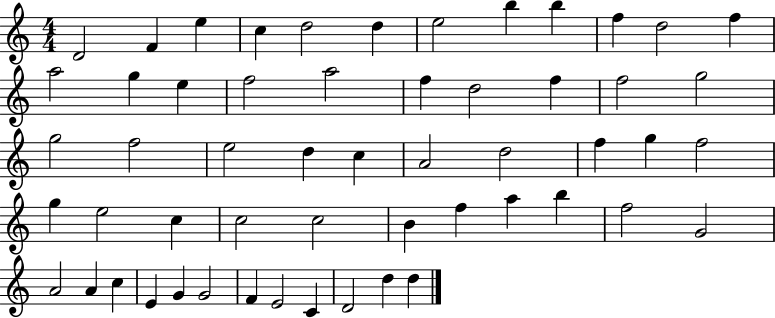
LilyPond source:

{
  \clef treble
  \numericTimeSignature
  \time 4/4
  \key c \major
  d'2 f'4 e''4 | c''4 d''2 d''4 | e''2 b''4 b''4 | f''4 d''2 f''4 | \break a''2 g''4 e''4 | f''2 a''2 | f''4 d''2 f''4 | f''2 g''2 | \break g''2 f''2 | e''2 d''4 c''4 | a'2 d''2 | f''4 g''4 f''2 | \break g''4 e''2 c''4 | c''2 c''2 | b'4 f''4 a''4 b''4 | f''2 g'2 | \break a'2 a'4 c''4 | e'4 g'4 g'2 | f'4 e'2 c'4 | d'2 d''4 d''4 | \break \bar "|."
}